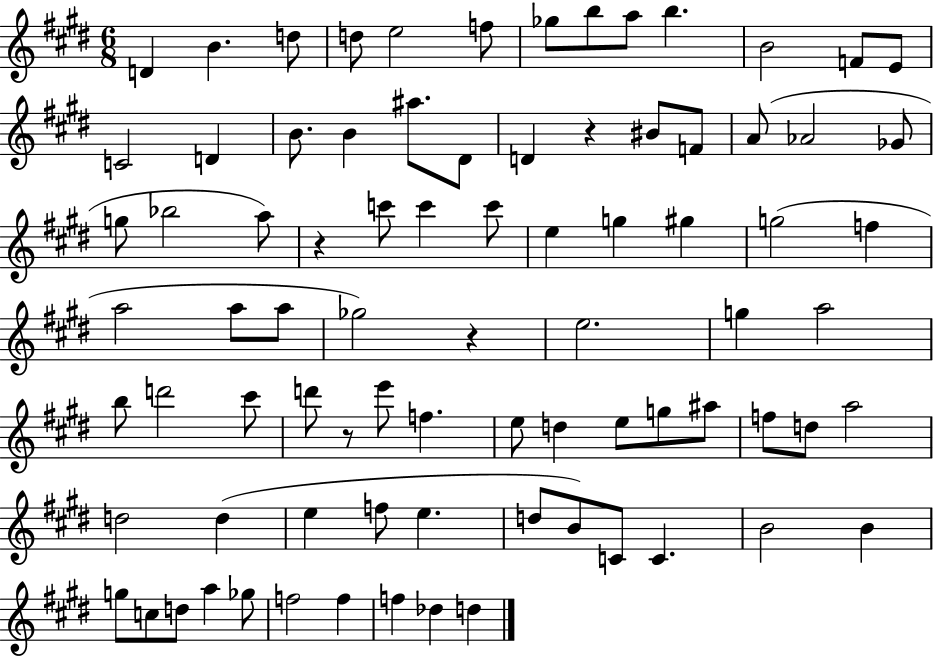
{
  \clef treble
  \numericTimeSignature
  \time 6/8
  \key e \major
  d'4 b'4. d''8 | d''8 e''2 f''8 | ges''8 b''8 a''8 b''4. | b'2 f'8 e'8 | \break c'2 d'4 | b'8. b'4 ais''8. dis'8 | d'4 r4 bis'8 f'8 | a'8( aes'2 ges'8 | \break g''8 bes''2 a''8) | r4 c'''8 c'''4 c'''8 | e''4 g''4 gis''4 | g''2( f''4 | \break a''2 a''8 a''8 | ges''2) r4 | e''2. | g''4 a''2 | \break b''8 d'''2 cis'''8 | d'''8 r8 e'''8 f''4. | e''8 d''4 e''8 g''8 ais''8 | f''8 d''8 a''2 | \break d''2 d''4( | e''4 f''8 e''4. | d''8 b'8) c'8 c'4. | b'2 b'4 | \break g''8 c''8 d''8 a''4 ges''8 | f''2 f''4 | f''4 des''4 d''4 | \bar "|."
}